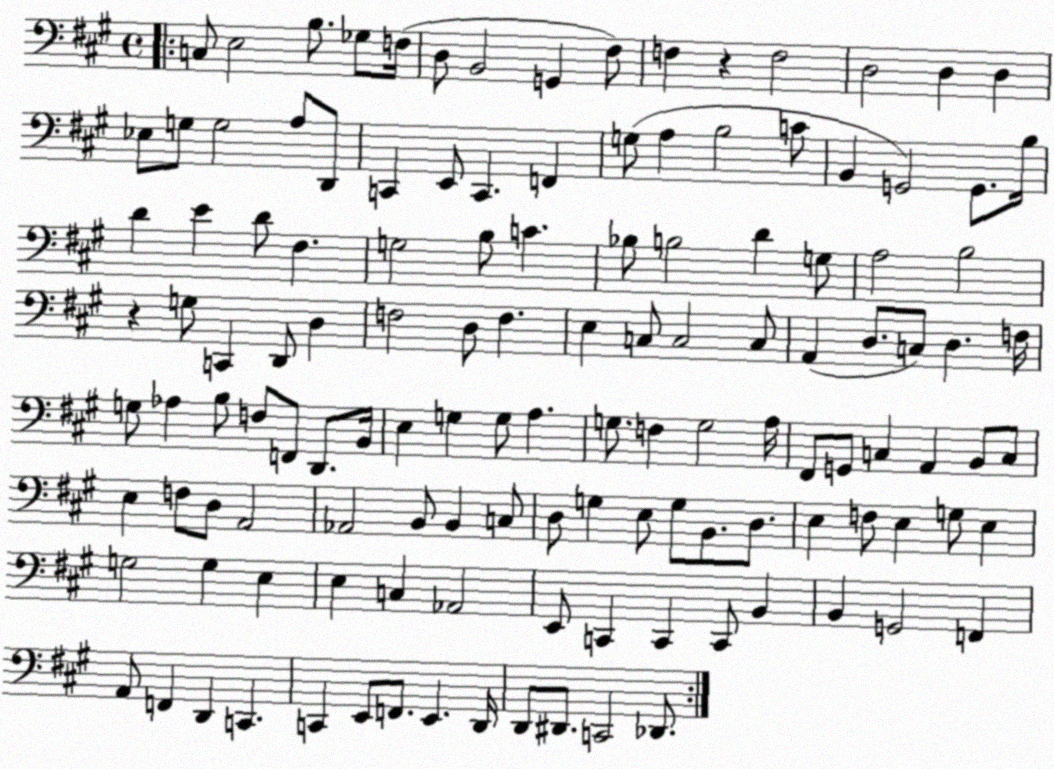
X:1
T:
M:C
L:1/8
K:A clef=bass
|: =C, E,4 B,3/2 _G, (=F,/2 | D, B,,4 =G,,2 F,) | =F,2 z2 =F,4 | D,4 D,2 D,2 |
_E, =G, =G,4 A, D,, | =C,,2 E,, =C,,3 =F,,2 | (=G, A,2 B,4 =C | B,,2 =G,,4) =G,,3/2 B,/2 |
D2 E2 D F,3 | =G,4 B, =C3 | _B, =B,4 D2 =G, | A,4 B,4 |
z2 =G, =C,,2 D,, D,2 | =F,4 D, =F,3 | E,2 =C, =C,4 =C, | (A,,2 D,3/2 =C,) D,3 =F,/2 |
=G, _A,2 B, =F, =F,, D,,3/2 B,,/2 | E,2 =G,2 =G, A,3 | =G,3/2 =F,2 =G,4 A,/2 | F,, =G,, =C,2 A,,2 B,, =C, |
E,2 =F, D, A,,4 | _A,,4 B,, B,,2 =C, | D, =G,2 E, =G, B,,3/2 D,3/2 | E,2 =F, E,2 =G, E,2 |
=G,4 =G,2 E,2 | E,2 =C,2 _A,,4 | E,, =C,,2 =C,,2 =C,, B,,2 | B,,2 =G,,4 =F,,2 |
A,, =F,,2 D,,2 =C,,3 | =C,,2 E,, =F,,3/2 E,,3 D,,/2 | D,, ^D,,3/2 =C,,4 _D,,3/2 :|